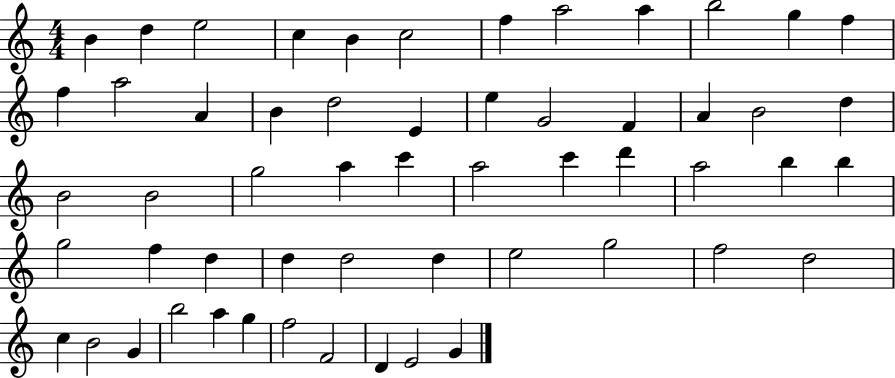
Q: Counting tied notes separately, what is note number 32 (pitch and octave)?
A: D6